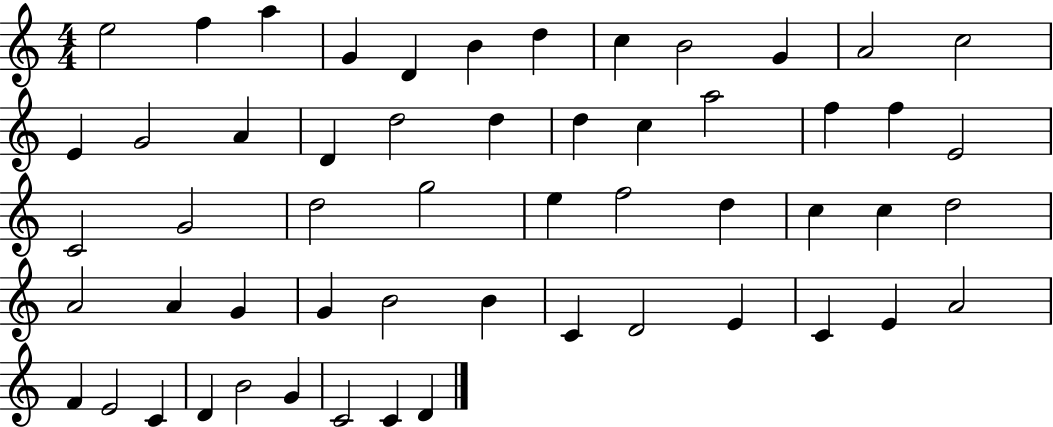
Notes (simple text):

E5/h F5/q A5/q G4/q D4/q B4/q D5/q C5/q B4/h G4/q A4/h C5/h E4/q G4/h A4/q D4/q D5/h D5/q D5/q C5/q A5/h F5/q F5/q E4/h C4/h G4/h D5/h G5/h E5/q F5/h D5/q C5/q C5/q D5/h A4/h A4/q G4/q G4/q B4/h B4/q C4/q D4/h E4/q C4/q E4/q A4/h F4/q E4/h C4/q D4/q B4/h G4/q C4/h C4/q D4/q